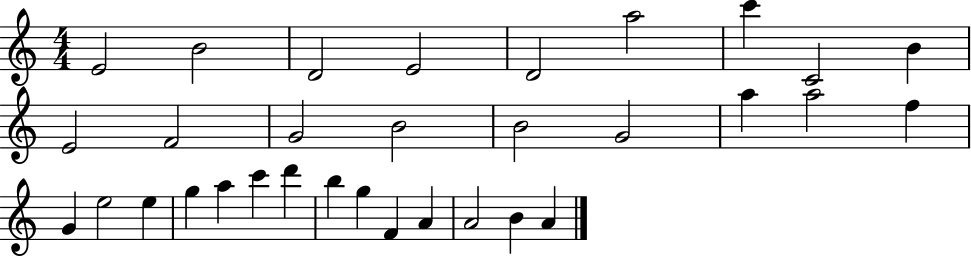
{
  \clef treble
  \numericTimeSignature
  \time 4/4
  \key c \major
  e'2 b'2 | d'2 e'2 | d'2 a''2 | c'''4 c'2 b'4 | \break e'2 f'2 | g'2 b'2 | b'2 g'2 | a''4 a''2 f''4 | \break g'4 e''2 e''4 | g''4 a''4 c'''4 d'''4 | b''4 g''4 f'4 a'4 | a'2 b'4 a'4 | \break \bar "|."
}